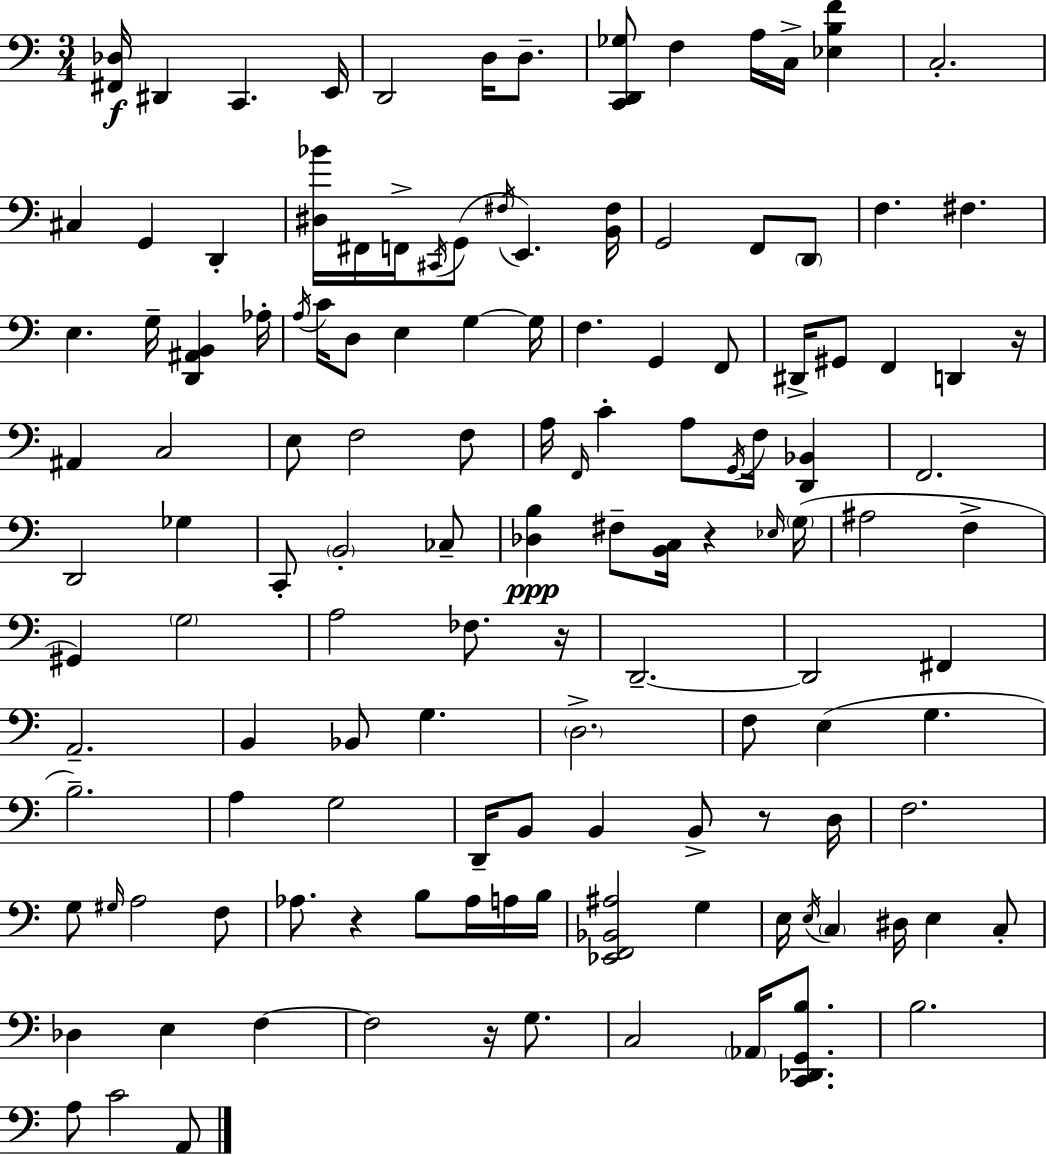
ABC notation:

X:1
T:
M:3/4
L:1/8
K:Am clef=bass
!f![^F,,_D,]/2 ^D,,2 C,,3 E,,/2 | D,,4 D,/2 !tenuto!D,3/2 | [C,,D,,_G,] F,2 A,/2 !accent!C,/2 [_E,B,F]2 | .C,6 |
^C,2 G,,2 .D,,2 | [^D,_B]/2 ^F,,/2 !accent!=F,,/2 {/^C,,/2} (G,, {/^F,/2} E,,3) [=B,,^F,]/2 | G,,4 F,, D,, | F,3 ^F,3 |
E,3 !tenuto!G,/2 [D,,^A,,B,,]2 ._A,/2 | {/A,/2} C/2 D, E,2 G,2- G,/2 | F,3 G,,2 F,, | !accent!^D,,/2 ^G,, F,,2 =D,,2 z/2 |
^A,,2 C,4 | E, F,4 F, | A,/2 {F,,/2} .C2 A, {/G,,/2} F,/2 [D,,_B,,]2 | F,,6 |
D,,4 _G,2 | .C,, .B,,4 !tenuto!_C, | !ppp![_D,B,]2 !tenuto!^F, [B,,C,]/2 z2 {_E,/2} (G,/2 | ^A,4 !accent!F,2 |
^G,,2) =G,4 | A,4 _F,3/2 z/2 | !tenuto!D,,6- | D,,4 ^F,,2 |
!tenuto!A,,6 | B,,2 _B,, G,3 | !accent!D,6 | F, (E,2 G,3 |
!tenuto!B,6) | A,2 G,4 | !tenuto!D,,/2 B,, B,,2 !accent!B,, z D,/2 | F,6 |
G, {^G,/2} A,4 F, | _A,3/2 z2 B, _A,/2 =A,/2 B,/2 | [_E,,F,,_B,,^A,]4 G,2 | E,/2 {/E,/2} C,2 ^D,/2 E,2 .C, |
_D,2 E,2 F,2- | F,4 z/2 G,3/2 | C,4 _A,,/2 [C,,_D,,G,,B,]3/2 | B,6 |
A, C4 A,, |]